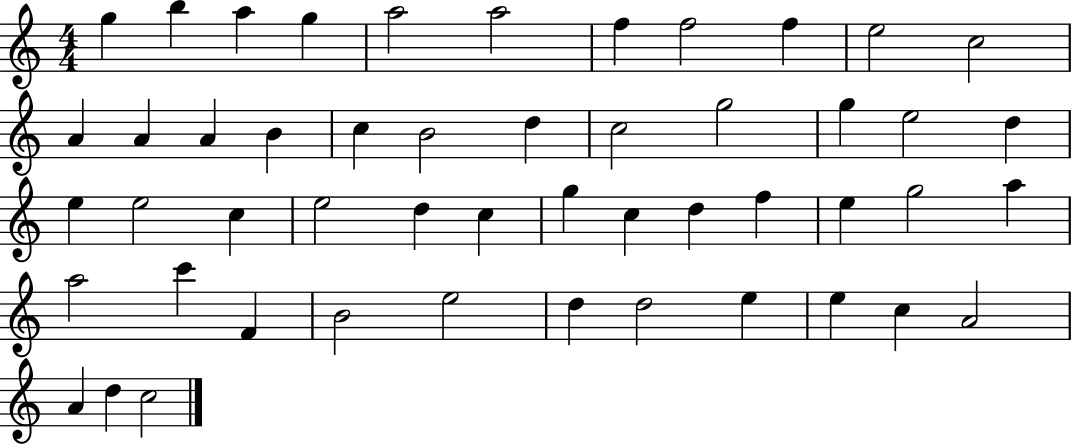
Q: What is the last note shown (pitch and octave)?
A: C5